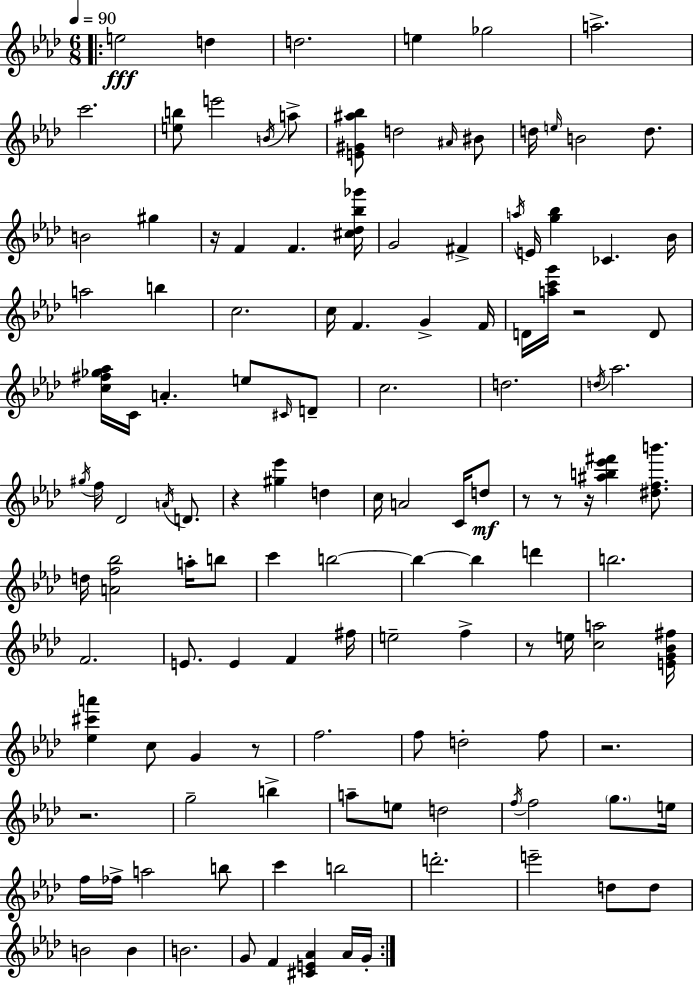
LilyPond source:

{
  \clef treble
  \numericTimeSignature
  \time 6/8
  \key f \minor
  \tempo 4 = 90
  \repeat volta 2 { \bar ".|:" e''2\fff d''4 | d''2. | e''4 ges''2 | a''2.-> | \break c'''2. | <e'' b''>8 e'''2 \acciaccatura { b'16 } a''8-> | <e' gis' ais'' bes''>8 d''2 \grace { ais'16 } bis'8 | d''16 \grace { e''16 } b'2 d''8. | \break b'2 gis''4 | r16 f'4 f'4. <cis'' des'' bes'' ges'''>16 | g'2 fis'4-> | \acciaccatura { a''16 } e'16 <g'' bes''>4 ces'4. bes'16 | \break a''2 b''4 | c''2. | c''16 f'4. g'4-> f'16 | d'16 <a'' c''' g'''>16 r2 d'8 | \break <c'' fis'' ges'' aes''>16 c'16 a'4.-. e''8 \grace { cis'16 } d'8-- | c''2. | d''2. | \acciaccatura { d''16 } aes''2. | \break \acciaccatura { gis''16 } f''16 des'2 \acciaccatura { a'16 } d'8. | r4 <gis'' ees'''>4 d''4 | c''16 a'2 c'16 d''8\mf | r8 r8 r16 <ais'' b'' ees''' fis'''>4 <dis'' f'' b'''>8. | \break d''16 <a' f'' bes''>2 a''16-. b''8 | c'''4 b''2~ | b''4~ b''4 d'''4 | b''2. | \break f'2. | e'8. e'4 f'4 fis''16 | e''2-- f''4-> | r8 e''16 <c'' a''>2 <e' g' bes' fis''>16 | \break <ees'' cis''' a'''>4 c''8 g'4 r8 | f''2. | f''8 d''2-. f''8 | r2. | \break r2. | g''2-- b''4-> | a''8-- e''8 d''2 | \acciaccatura { f''16 } f''2 \parenthesize g''8. e''16 | \break f''16 fes''16-> a''2 b''8 | c'''4 b''2 | d'''2.-. | e'''2-- d''8 d''8 | \break b'2 b'4 | b'2. | g'8 f'4 <cis' e' aes'>4 aes'16 g'16-. | }
}